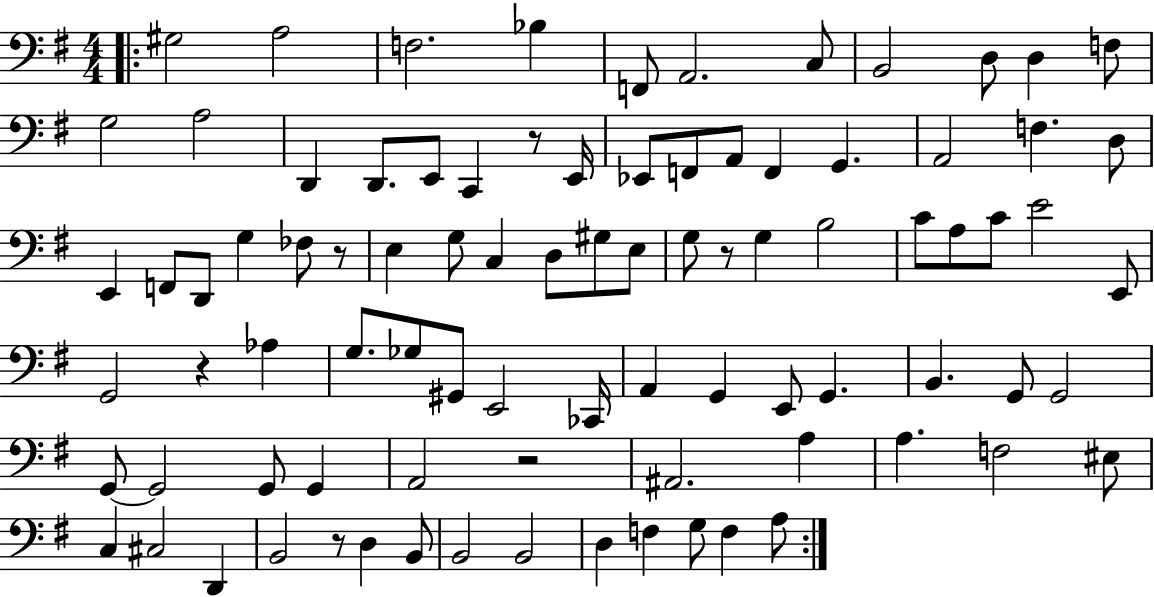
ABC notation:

X:1
T:
M:4/4
L:1/8
K:G clef=bass
|: ^G,4 A,4 | =F,6 _B,2 | =F,, A,,6 C, | B,,4 D, D,2 =F, |
G,4 A,4 | D,,2 D,,3/2 E,, C,,2 z E,,/2 | _E,, =F,, A,, =F,,2 G,,3 | A,,4 =F,3 D, |
E,,2 =F,, D,, G,2 _F, z | E,2 G, C,2 D, ^G, E, | G, z G,2 B,4 | C A, C E4 E,, |
G,,4 z2 _A,2 | G,3/2 _G, ^G,, E,,4 _C,,/2 | A,,2 G,,2 E,, G,,3 | B,,3 G,, G,,4 |
G,,- G,,4 G,, G,,2 | A,,4 z4 | ^A,,6 =A,2 | A,3 =F,4 ^E, |
C,2 ^C,4 D,,2 | B,,4 z D,2 B,, | B,,4 B,,4 | D,2 =F,2 G, =F,2 A, :|